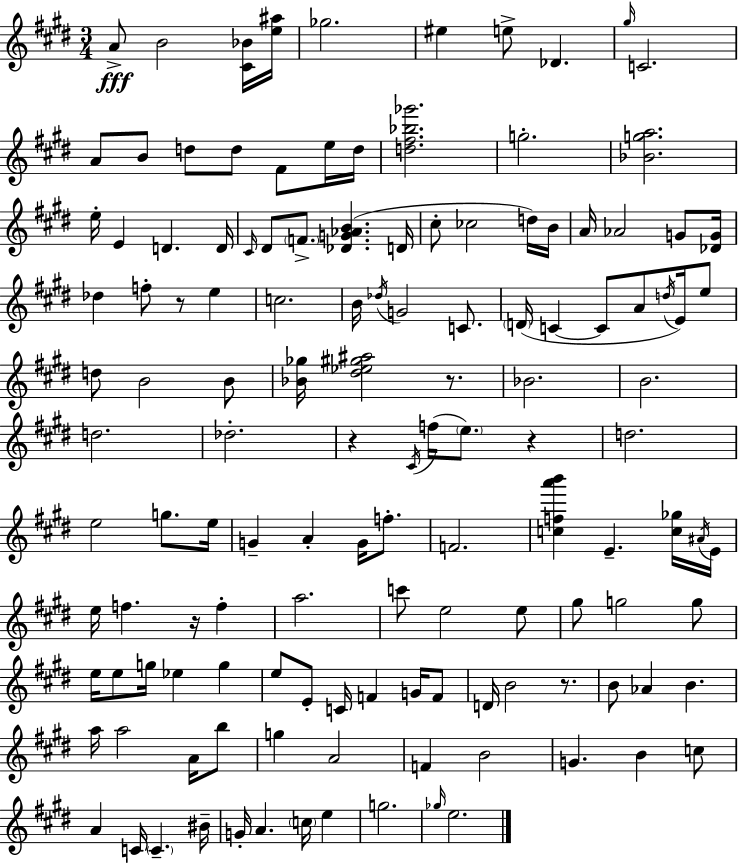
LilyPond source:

{
  \clef treble
  \numericTimeSignature
  \time 3/4
  \key e \major
  a'8->\fff b'2 <cis' bes'>16 <e'' ais''>16 | ges''2. | eis''4 e''8-> des'4. | \grace { gis''16 } c'2. | \break a'8 b'8 d''8 d''8 fis'8 e''16 d''16 | <d'' fis'' bes'' ges'''>2. | g''2.-. | <bes' g'' a''>2. | \break e''16-. e'4 d'4. d'16 | \grace { cis'16 } dis'8 \parenthesize f'8.-> <des' g' aes' b'>4.( d'16 | cis''8-. ces''2 d''16) b'16 | a'16 aes'2 g'8 <des' g'>16 | \break des''4 f''8-. r8 e''4 | c''2. | b'16 \acciaccatura { des''16 } g'2 c'8. | \parenthesize d'16( c'4~ c'8 a'8 \acciaccatura { d''16 } e'16) e''8 | \break d''8 b'2 b'8 | <bes' ges''>16 <dis'' ees'' gis'' ais''>2 r8. | bes'2. | b'2. | \break d''2. | des''2.-. | r4 \acciaccatura { cis'16 }( f''16 \parenthesize e''8.) r4 | d''2. | \break e''2 g''8. e''16 | g'4-- a'4-. g'16 f''8.-. | f'2. | <c'' f'' a''' b'''>4 e'4.-- <c'' ges''>16 \acciaccatura { ais'16 } e'16 | \break e''16 f''4. r16 f''4-. | a''2. | c'''8 e''2 e''8 | gis''8 g''2 g''8 | \break e''16 e''8 g''16 ees''4 g''4 | e''8 e'8-. c'16 f'4 g'16 f'8 | d'16 b'2 r8. | b'8 aes'4 b'4. | \break a''16 a''2 a'16 b''8 | g''4 a'2 | f'4 b'2 | g'4. b'4 c''8 | \break a'4 c'16 \parenthesize c'4.-- bis'16-- | g'16-. a'4. \parenthesize c''16 e''4 | g''2. | \grace { ges''16 } e''2. | \break \bar "|."
}